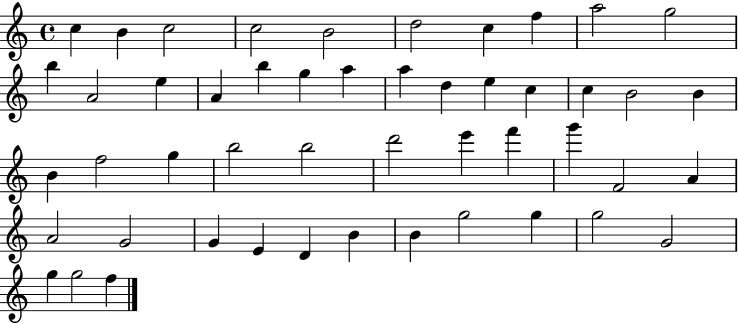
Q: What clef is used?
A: treble